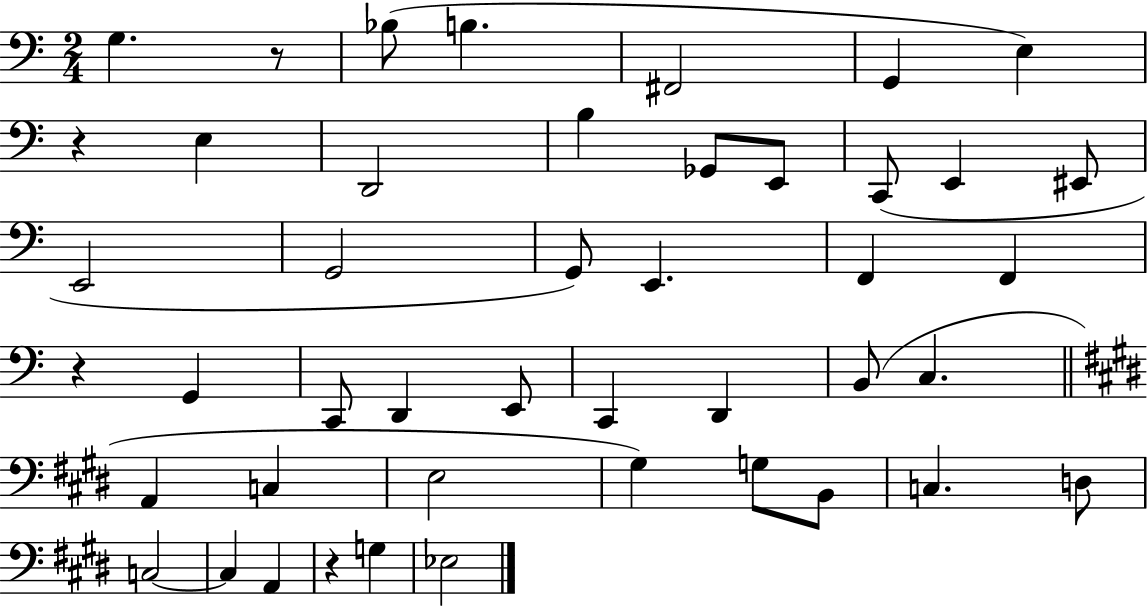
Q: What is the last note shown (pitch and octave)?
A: Eb3